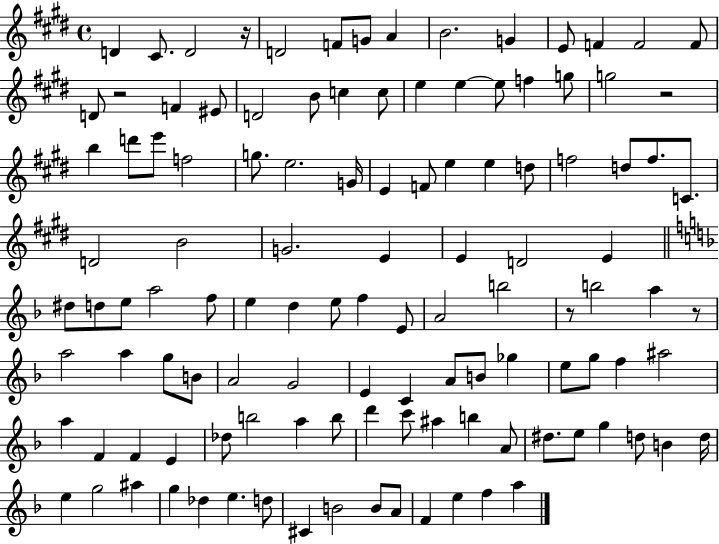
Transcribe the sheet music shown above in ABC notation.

X:1
T:
M:C
L:1/8
K:E
=D2 C3/2 =D4 z/2 | =D4 =F =G A2 | B6 =G2 | E =F2 =F4 =F |
=D z4 =F2 ^E | =D4 B =c2 =c | e2 e2- e =f2 =g | =g4 z4 |
b2 =d' e' =f4 | =g3/2 e6 =G/2 | E2 =F e2 e2 =d | =f4 =d =f3/2 =C3/2 |
=D4 B4 | =G6 E2 | E2 =D4 E2 ||
K:F
^d =d e a4 f | e2 d2 e f2 E | A4 =b4 | z =b4 a2 z |
a4 a2 g =B | A4 G4 | E2 C2 A =B _g2 | e g f2 ^a4 |
a2 F2 F2 E2 | _d =b4 a2 =b | d'2 c' ^a2 =b2 =A | ^d3/2 e g2 =d =B2 =d/2 |
e2 g4 ^a2 | g2 _d2 e3 =d | ^C2 =B4 =B A | F2 e2 f2 a2 |]